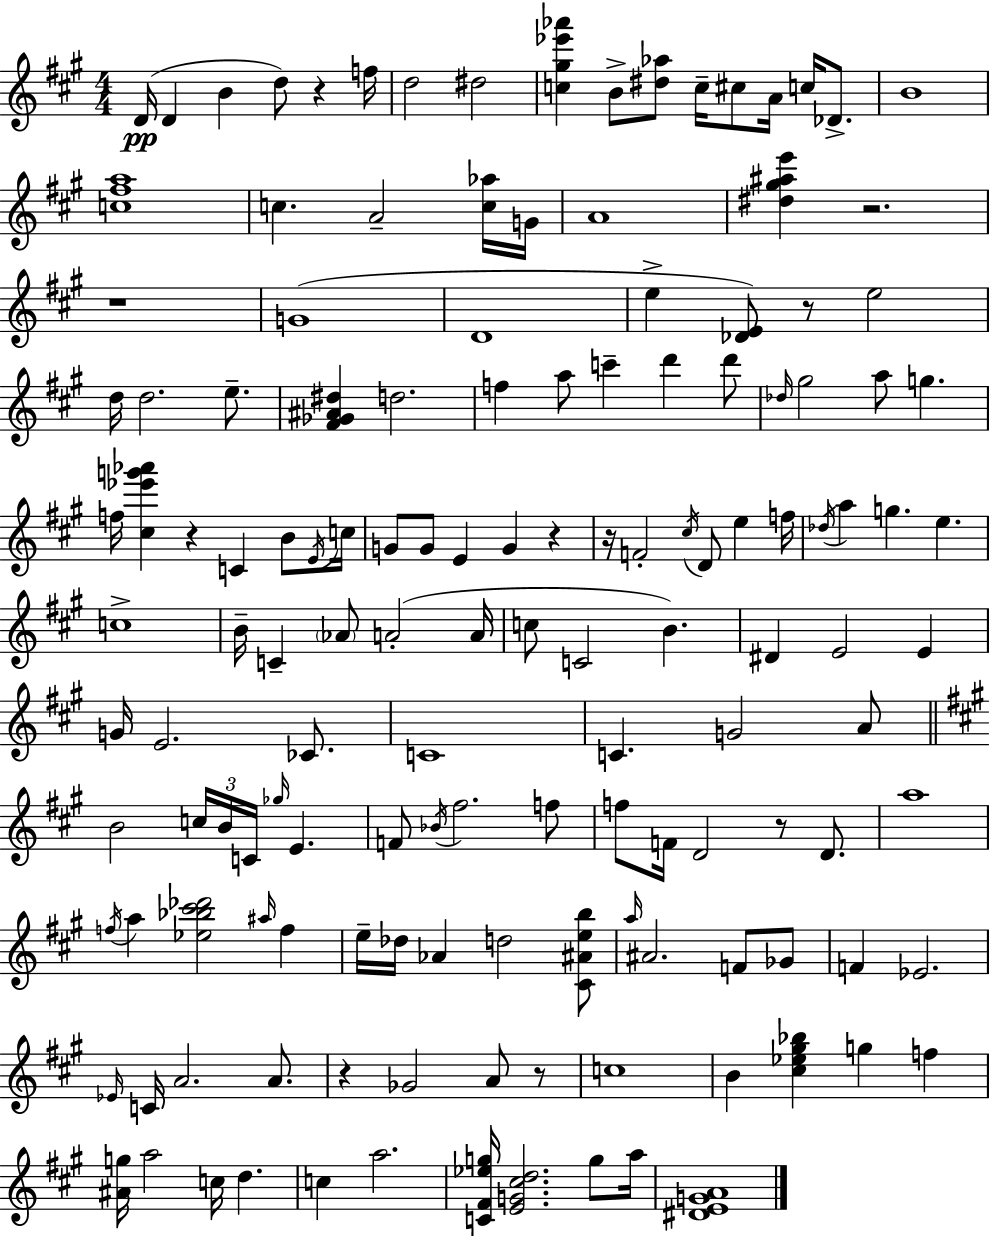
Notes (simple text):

D4/s D4/q B4/q D5/e R/q F5/s D5/h D#5/h [C5,G#5,Eb6,Ab6]/q B4/e [D#5,Ab5]/e C5/s C#5/e A4/s C5/s Db4/e. B4/w [C5,F#5,A5]/w C5/q. A4/h [C5,Ab5]/s G4/s A4/w [D#5,G#5,A#5,E6]/q R/h. R/w G4/w D4/w E5/q [Db4,E4]/e R/e E5/h D5/s D5/h. E5/e. [F#4,Gb4,A#4,D#5]/q D5/h. F5/q A5/e C6/q D6/q D6/e {Db5/s} G#5/h A5/e G5/q. F5/s [C#5,Eb6,G6,Ab6]/q R/q C4/q B4/e {E4/s} C5/s G4/e G4/e E4/q G4/q R/q R/s F4/h {C#5/s} D4/e E5/q F5/s {Db5/s} A5/q G5/q. E5/q. C5/w B4/s C4/q Ab4/e A4/h A4/s C5/e C4/h B4/q. D#4/q E4/h E4/q G4/s E4/h. Cb4/e. C4/w C4/q. G4/h A4/e B4/h 3(C5/s B4/s C4/s) {Gb5/s} E4/q. F4/e {Bb4/s} F#5/h. F5/e F5/e F4/s D4/h R/e D4/e. A5/w {F5/s} A5/q [Eb5,Bb5,C#6,Db6]/h {A#5/s} F5/q E5/s Db5/s Ab4/q D5/h [C#4,A#4,E5,B5]/e {A5/s} A#4/h. F4/e Gb4/e F4/q Eb4/h. {Eb4/s} C4/s A4/h. A4/e. R/q Gb4/h A4/e R/e C5/w B4/q [C#5,Eb5,G#5,Bb5]/q G5/q F5/q [A#4,G5]/s A5/h C5/s D5/q. C5/q A5/h. [C4,F#4,Eb5,G5]/s [E4,G4,C#5,D5]/h. G5/e A5/s [D#4,E4,G4,A4]/w